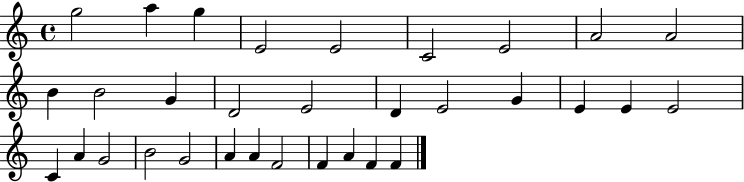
X:1
T:
M:C
L:1/8
K:C
g4 a2 g2 | E4 E4 | C4 E4 | A4 A4 |
B2 B4 G2 | D4 E4 | D2 E4 G2 | E2 E2 E4 |
C2 A2 G4 | B4 G4 | A2 A2 F4 | F2 A2 F2 F2 |]